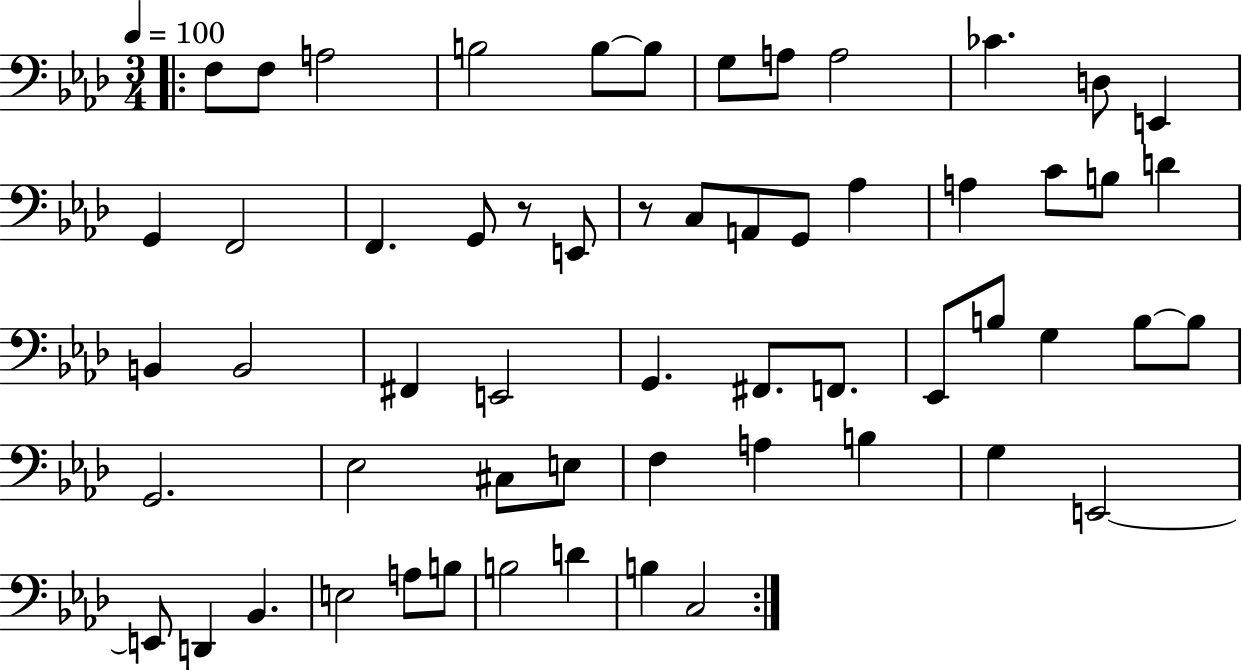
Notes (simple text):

F3/e F3/e A3/h B3/h B3/e B3/e G3/e A3/e A3/h Cb4/q. D3/e E2/q G2/q F2/h F2/q. G2/e R/e E2/e R/e C3/e A2/e G2/e Ab3/q A3/q C4/e B3/e D4/q B2/q B2/h F#2/q E2/h G2/q. F#2/e. F2/e. Eb2/e B3/e G3/q B3/e B3/e G2/h. Eb3/h C#3/e E3/e F3/q A3/q B3/q G3/q E2/h E2/e D2/q Bb2/q. E3/h A3/e B3/e B3/h D4/q B3/q C3/h